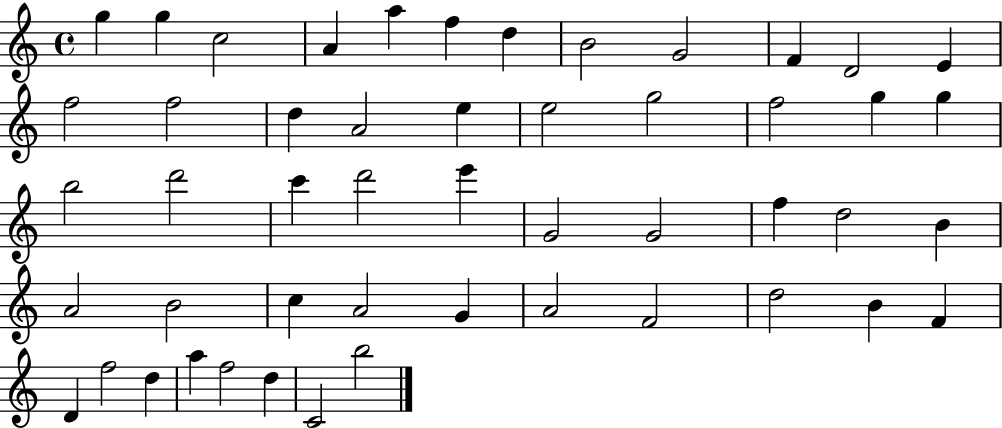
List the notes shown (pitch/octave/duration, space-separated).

G5/q G5/q C5/h A4/q A5/q F5/q D5/q B4/h G4/h F4/q D4/h E4/q F5/h F5/h D5/q A4/h E5/q E5/h G5/h F5/h G5/q G5/q B5/h D6/h C6/q D6/h E6/q G4/h G4/h F5/q D5/h B4/q A4/h B4/h C5/q A4/h G4/q A4/h F4/h D5/h B4/q F4/q D4/q F5/h D5/q A5/q F5/h D5/q C4/h B5/h